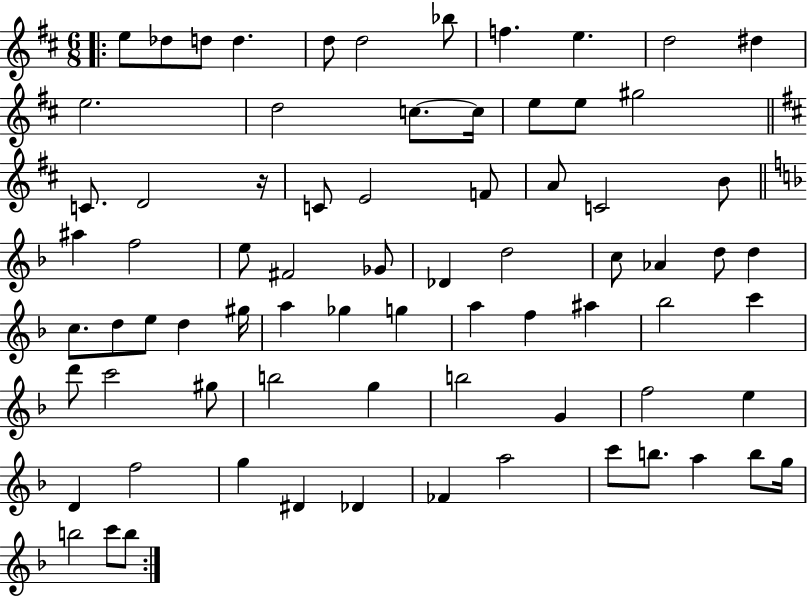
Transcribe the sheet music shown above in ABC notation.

X:1
T:
M:6/8
L:1/8
K:D
|: e _d =d =d3 | d d4 _b | =f3 e3 | d4 ^d2 |
e6 | d4 =c3/2- =c/2 | e e ^g4 ||
K:Bm
=C3/2 D4 z/2 | =C E4 =F | A =C4 B ||
K:F
^a2 f4 | e ^F4 _G | _D2 =d4 | c _A2 d d2 |
c3/2 d e d2 ^g/2 | a2 _g2 =g2 | a2 f2 ^a2 | b4 c'2 |
d' c'4 ^g | =b4 g2 | =b4 G2 | f4 e2 |
D2 f4 | g2 ^D2 _D2 | _F2 a4 | c' =b3/2 a2 =b g/2 |
=b4 c' =b :|